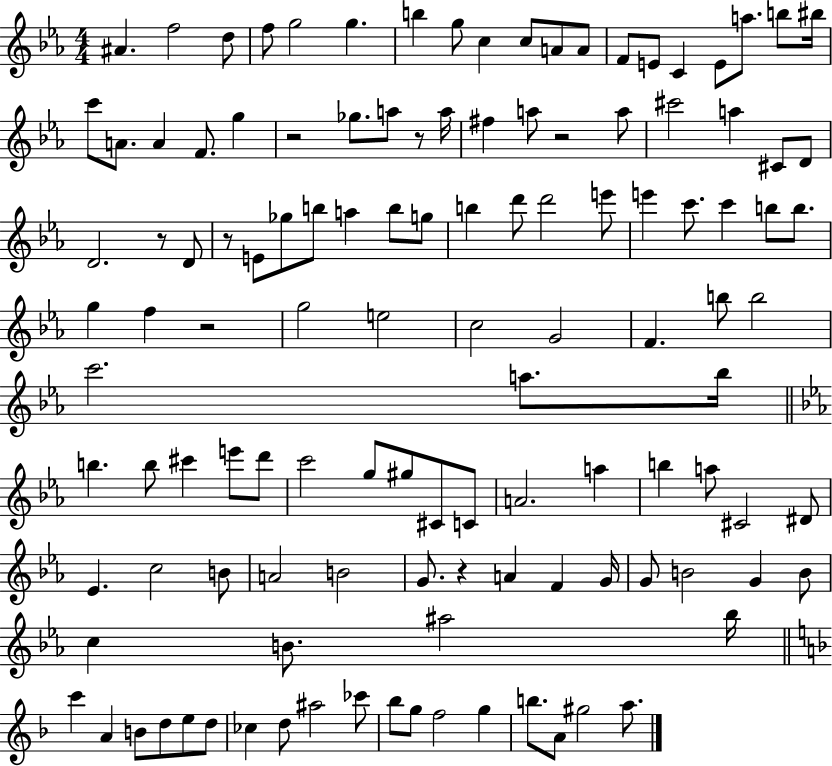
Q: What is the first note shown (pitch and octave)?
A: A#4